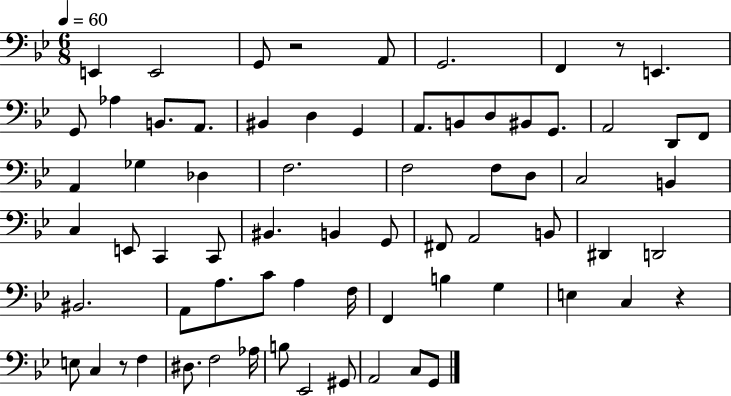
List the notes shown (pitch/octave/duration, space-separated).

E2/q E2/h G2/e R/h A2/e G2/h. F2/q R/e E2/q. G2/e Ab3/q B2/e. A2/e. B#2/q D3/q G2/q A2/e. B2/e D3/e B#2/e G2/e. A2/h D2/e F2/e A2/q Gb3/q Db3/q F3/h. F3/h F3/e D3/e C3/h B2/q C3/q E2/e C2/q C2/e B#2/q. B2/q G2/e F#2/e A2/h B2/e D#2/q D2/h B#2/h. A2/e A3/e. C4/e A3/q F3/s F2/q B3/q G3/q E3/q C3/q R/q E3/e C3/q R/e F3/q D#3/e. F3/h Ab3/s B3/e Eb2/h G#2/e A2/h C3/e G2/e